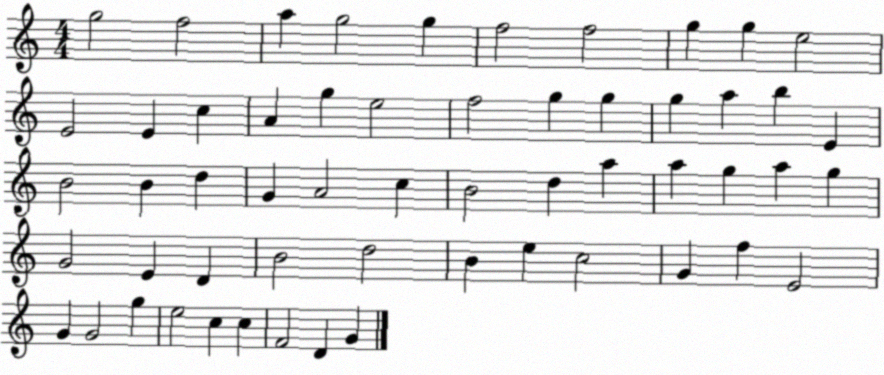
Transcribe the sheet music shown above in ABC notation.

X:1
T:
M:4/4
L:1/8
K:C
g4 f4 | a2 g4 g2 | f4 f4 | g2 g2 e4 |
E4 E2 c2 | A2 g2 e4 | f4 g2 g2 | g2 a2 b2 E2 |
B4 B2 d2 | G2 A4 c2 | B4 d2 a2 | a2 g2 a2 g2 |
G4 E2 D2 | B4 d4 | B2 e2 c4 | G2 f2 E4 |
G2 G4 g2 | e4 c2 c2 | F4 D2 G2 |]